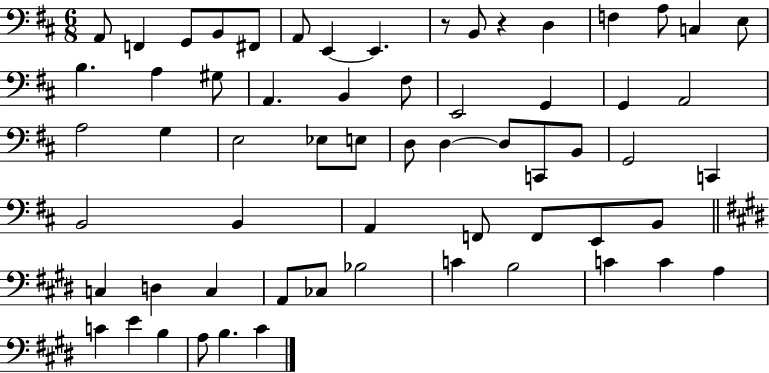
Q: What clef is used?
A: bass